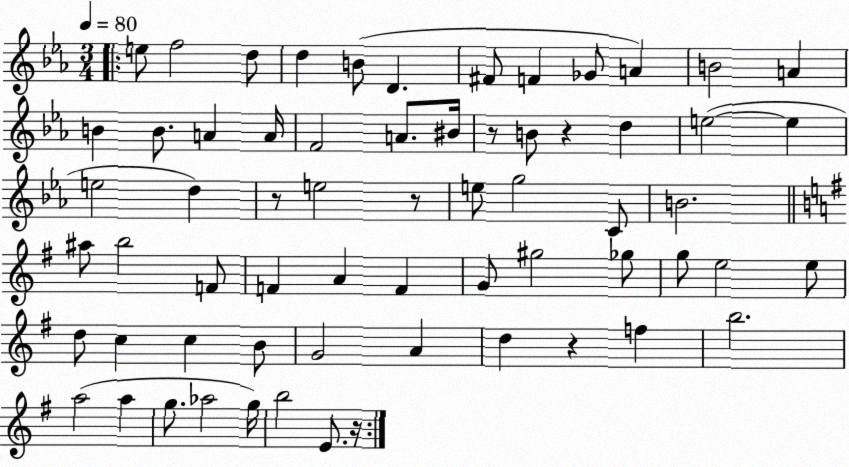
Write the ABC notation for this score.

X:1
T:
M:3/4
L:1/8
Q:1/4=80
K:Eb
|: =e f4 d | d2 (=B D3 | ^F =F2 _G =A2) | =B4 =A2 |
=B2 =B3/2 =A2 =A/2 | F4 =A3/2 ^B/2 | z =B z2 d2 | (=e4- =e2 |
=e4 d2) | z =e4 z | =e g4 C | =B6 ||
K:Em
^a b4 =F | =F2 A2 =F2 | G ^g4 _g | g e4 e |
d c2 c2 B | G4 A2 | d2 z2 =f2 | b6 |
(a4 a2 | g3/2 _a4 g/2) | b4 E3/2 z/2 :|